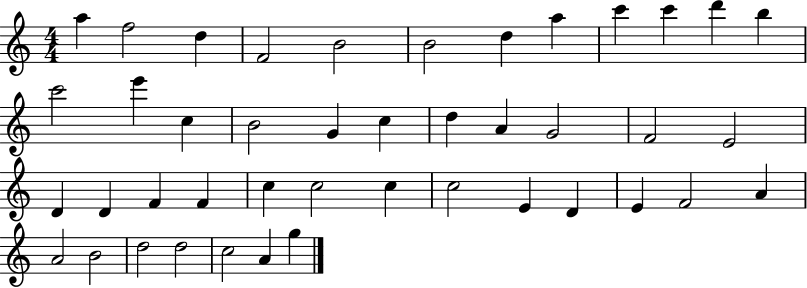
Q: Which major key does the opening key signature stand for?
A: C major